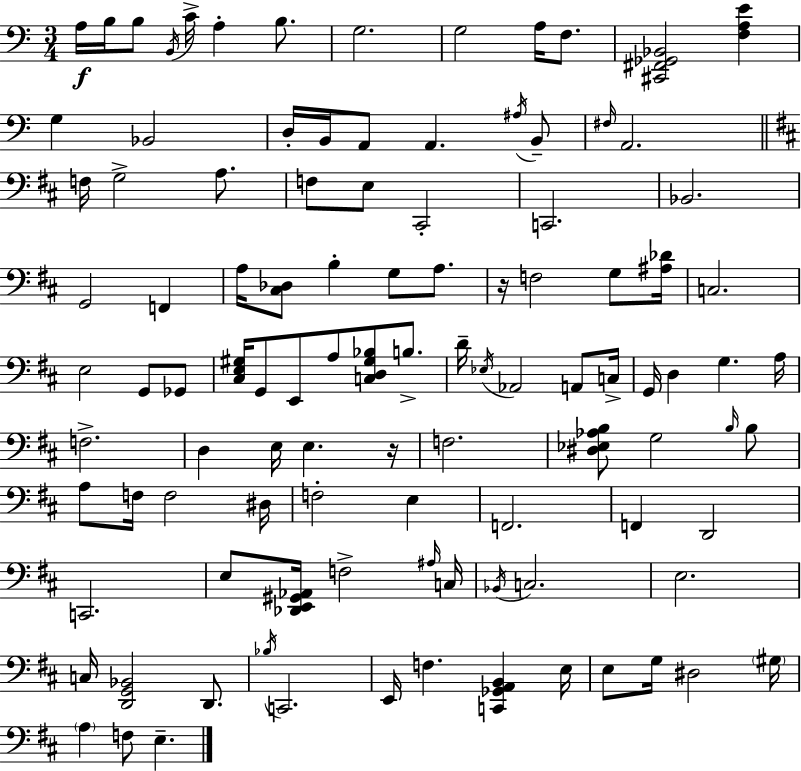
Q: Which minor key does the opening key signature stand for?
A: A minor